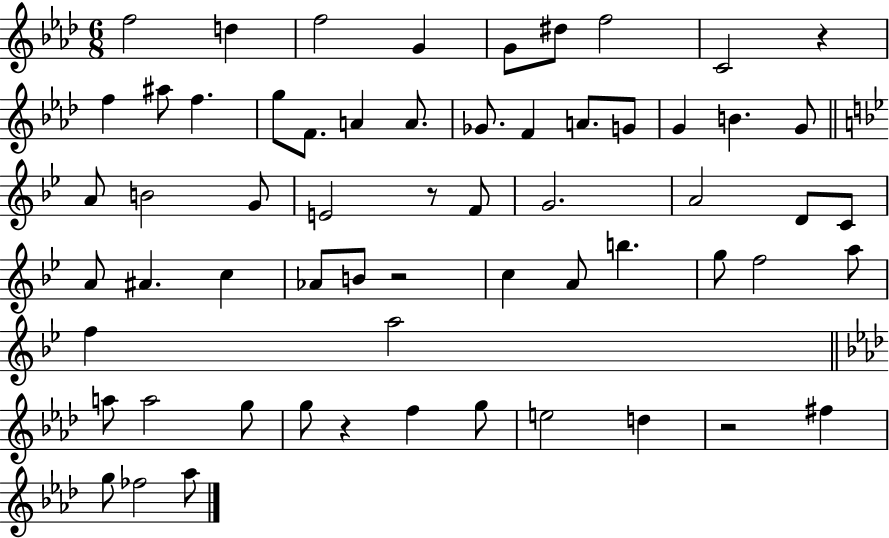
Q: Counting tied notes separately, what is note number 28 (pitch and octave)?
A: G4